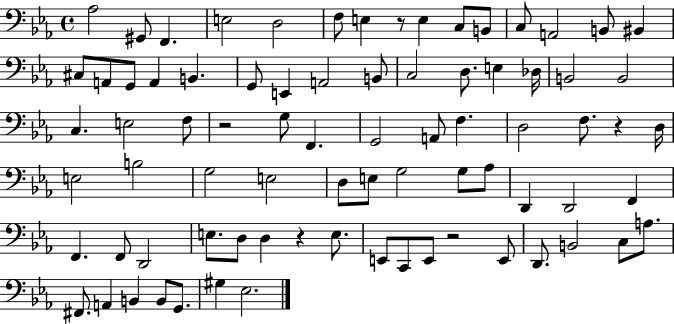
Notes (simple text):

Ab3/h G#2/e F2/q. E3/h D3/h F3/e E3/q R/e E3/q C3/e B2/e C3/e A2/h B2/e B#2/q C#3/e A2/e G2/e A2/q B2/q. G2/e E2/q A2/h B2/e C3/h D3/e. E3/q Db3/s B2/h B2/h C3/q. E3/h F3/e R/h G3/e F2/q. G2/h A2/e F3/q. D3/h F3/e. R/q D3/s E3/h B3/h G3/h E3/h D3/e E3/e G3/h G3/e Ab3/e D2/q D2/h F2/q F2/q. F2/e D2/h E3/e. D3/e D3/q R/q E3/e. E2/e C2/e E2/e R/h E2/e D2/e. B2/h C3/e A3/e. F#2/e. A2/q B2/q B2/e G2/e. G#3/q Eb3/h.